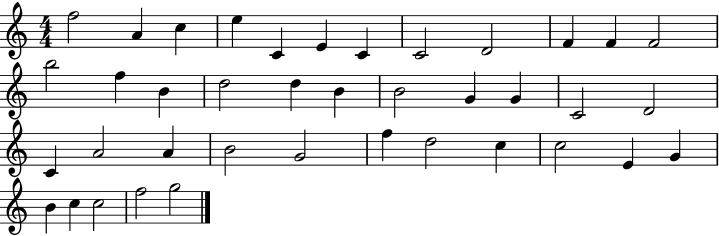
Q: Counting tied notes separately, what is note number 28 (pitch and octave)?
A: G4